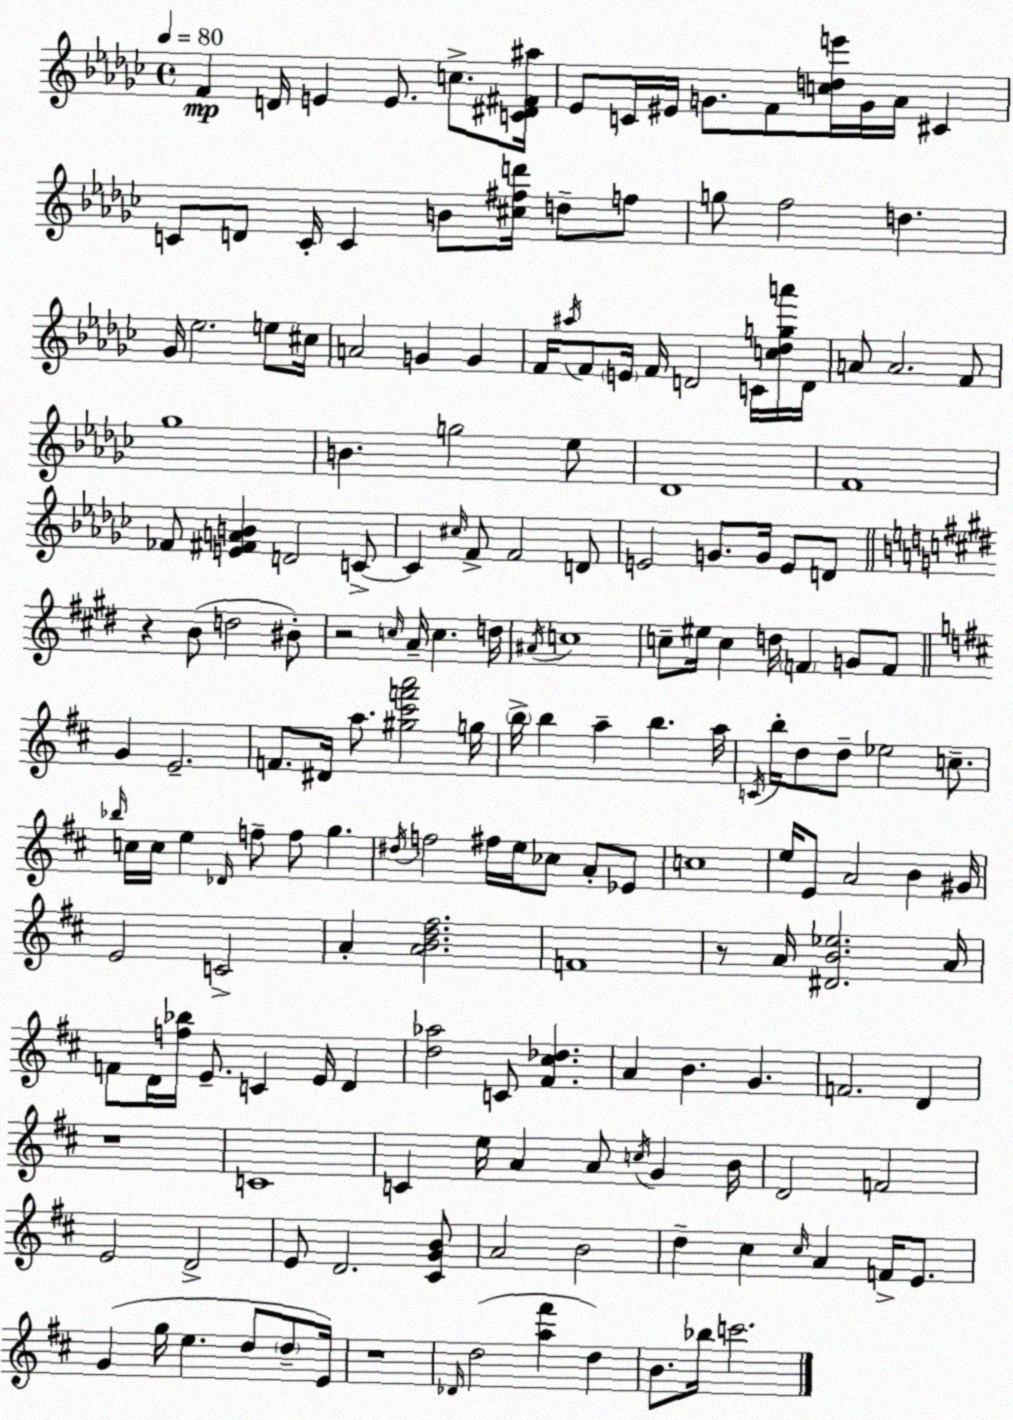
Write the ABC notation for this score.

X:1
T:
M:C
L:1/8
Q:1/4=80
K:Ebm
!mp!F2 =D/2 =E2 =E3/2 !accent!=c3/2 [=C^D^F^a]/2 | E =C/2 ^E/2 =G3/2 F [=c=d=e']/2 =G/2 A/2 ^C2 | =C =D .=C/2 =C2 =B [^c^f=d']/2 !tenuto!=d =f | =g f4 =d3 |
G/2 e6 =e ^c/2 | =A4 =G2 =G2 | F/2 {/^a/2} F =E/2 F/2 =D4 =C/2 [=c_d=g=a']/2 =D/2 | =A =A6 F |
g8 | =B3 =g4 e | D8 | F8 |
_F [=E^F=A=B]2 =D4 !accent!=C- | =C2 {^c/2} !accent!F F4 =D | =E4 =G3/2 =G/2 =E =D ||
K:E
z2 (B =d4 .^B) | z4 {=c/2} !tenuto!A/2 =c3 =d/2 | {/^A/2} =c8 | !tenuto!=c ^e/2 =c2 =d/2 =F2 =G =F ||
K:Bm
G2 !tenuto!E6 | =F3/2 ^D/2 a3/2 [^gc'=f'a']4 =g/2 | !accent!b/2 b2 !tenuto!a2 b3 a/2 | {/=C/2} .b/2 d !tenuto!d _e4 !tenuto!=c3/2 |
{_b/2} =c/2 =c/2 e2 {_D/2} !tenuto!=f =f g3 | {/^d/2} =f4 ^f/2 e/2 _c .A _E | =c8 | e/2 E A4 B2 ^G/2 |
E4 !accent!=C4 | .A2 [ABdf]6 | =F8 | z A/2 [^DB_e]6 A/2 |
=F D/2 [=f_b]/2 !tenuto!E3/2 =C2 E/2 D2 | [d_a]4 =C [F^c_d]3 | A2 B3 G3 | =F6 D2 |
z8 | =C8 | =C2 e/2 A2 A {/=c/2} G2 B/2 | D4 =F4 |
E4 !accent!D4 | E D6 [CGB] | A4 B4 | !tenuto!d2 c2 {c/2} A2 !accent!=F/2 E3/2 |
(G2 g/2 e3 d !tenuto!d E/2) | z8 | {_D/2} (=d4 [af']2 =d2) | B3/2 _b/2 =c'6 |]